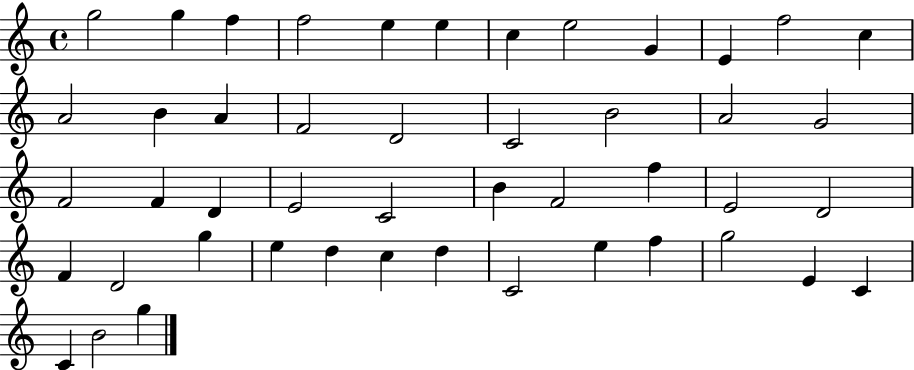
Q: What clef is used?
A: treble